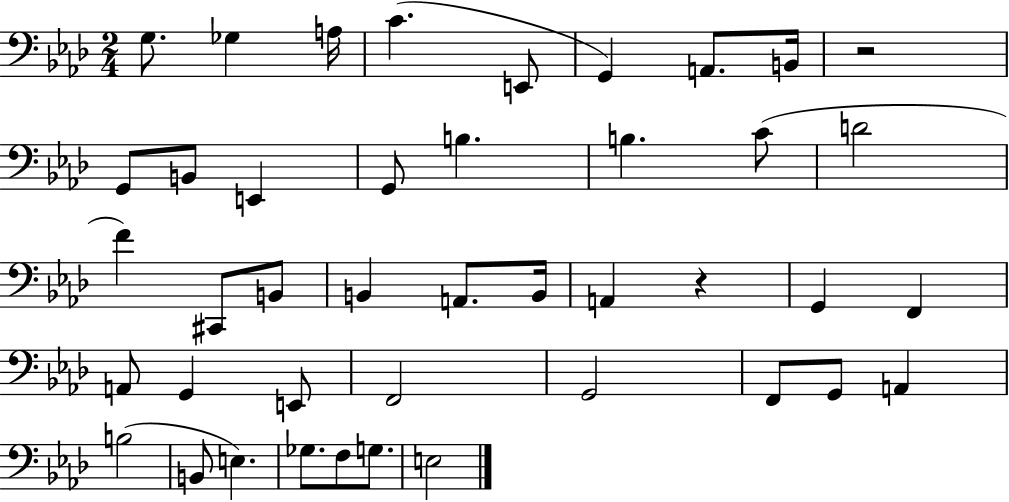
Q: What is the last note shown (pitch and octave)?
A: E3